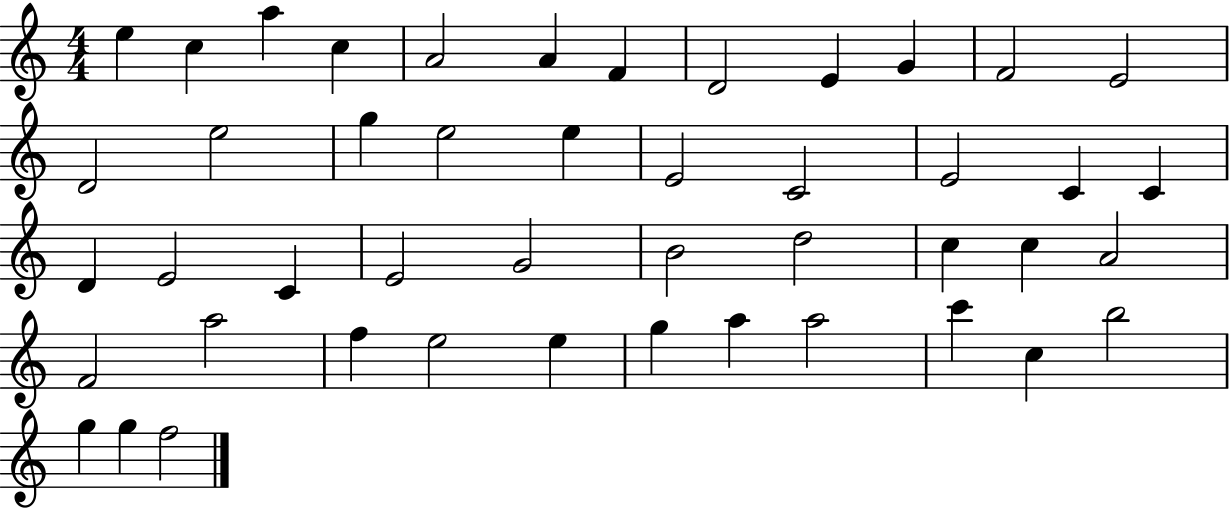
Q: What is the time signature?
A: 4/4